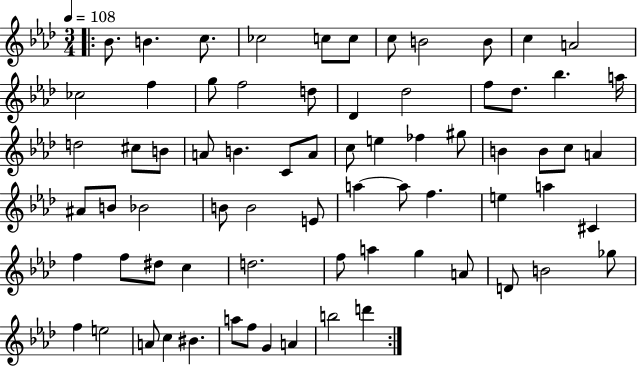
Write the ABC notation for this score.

X:1
T:
M:3/4
L:1/8
Q:1/4=108
K:Ab
|: B3/2 =B3 c3/2 | _c4 =c =c | c =B4 =B | c2 =A4 |
_c4 f2 | g f4 =d | D2 d4 | f d3/2 b3 =a/2 |
=d4 ^c =B | =A =B3 C =A | c =e2 _f2 ^g | =B2 =B c =A2 |
^A =B _B4 | =B =B4 =E | =a2- =a f3 | =e2 =a2 ^C2 |
f2 f ^d c2 | =d6 | f =a2 g2 =A | =D =B4 _g |
f2 =e4 | =A c2 ^B3 | =a f G2 =A2 | =b4 =d'2 :|